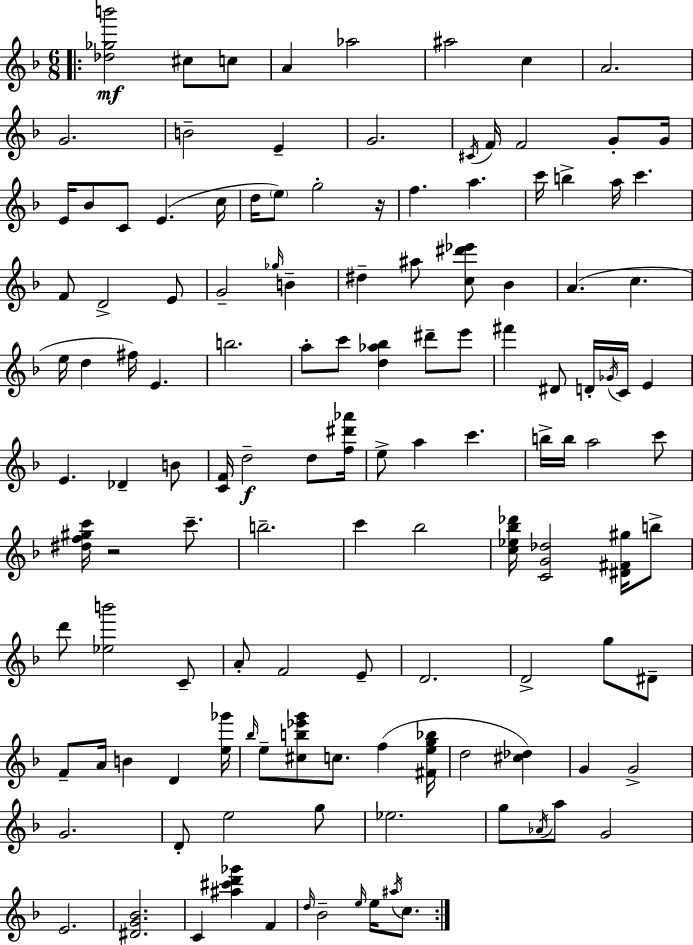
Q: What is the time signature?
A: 6/8